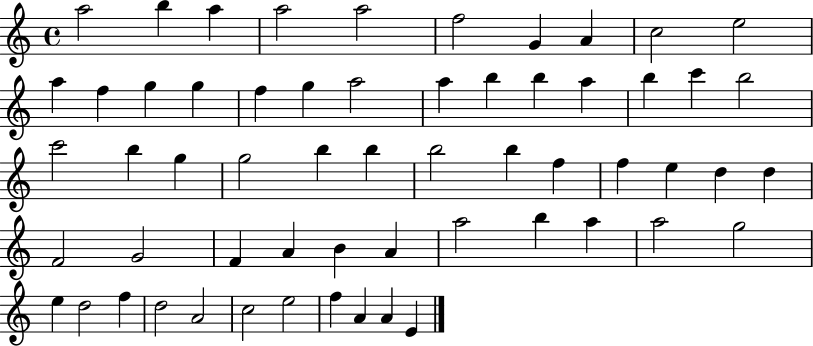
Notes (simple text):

A5/h B5/q A5/q A5/h A5/h F5/h G4/q A4/q C5/h E5/h A5/q F5/q G5/q G5/q F5/q G5/q A5/h A5/q B5/q B5/q A5/q B5/q C6/q B5/h C6/h B5/q G5/q G5/h B5/q B5/q B5/h B5/q F5/q F5/q E5/q D5/q D5/q F4/h G4/h F4/q A4/q B4/q A4/q A5/h B5/q A5/q A5/h G5/h E5/q D5/h F5/q D5/h A4/h C5/h E5/h F5/q A4/q A4/q E4/q